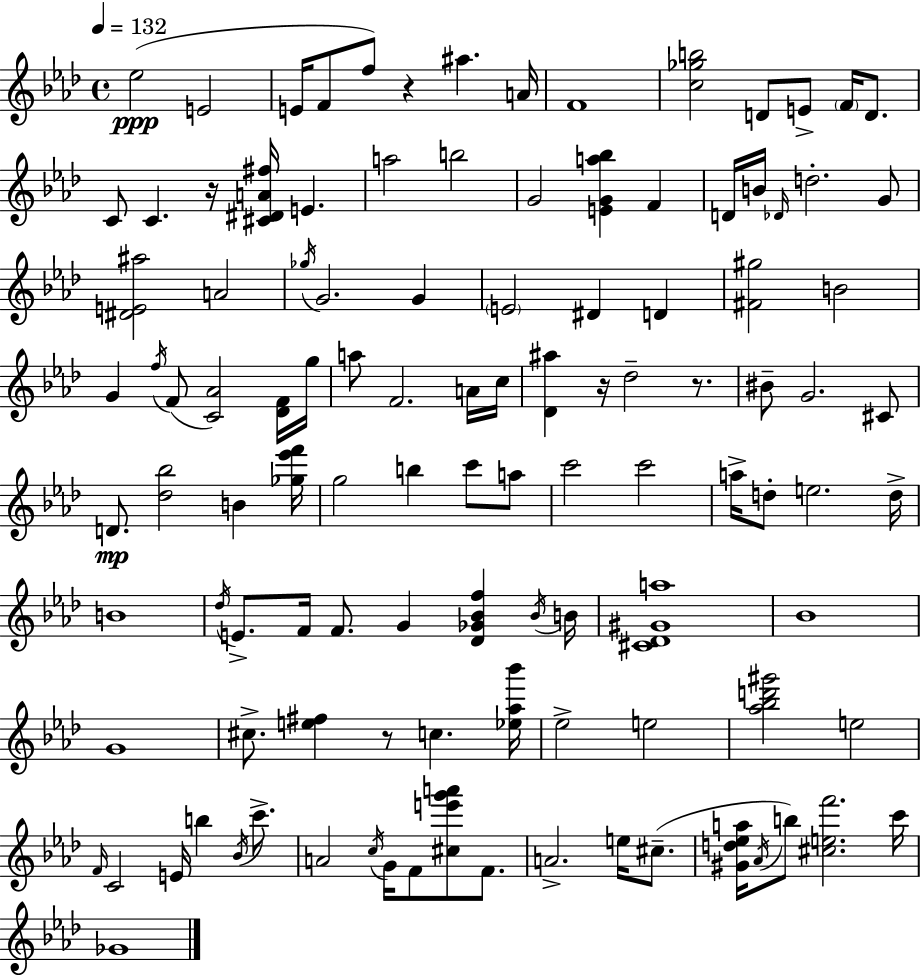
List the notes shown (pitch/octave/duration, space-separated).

Eb5/h E4/h E4/s F4/e F5/e R/q A#5/q. A4/s F4/w [C5,Gb5,B5]/h D4/e E4/e F4/s D4/e. C4/e C4/q. R/s [C#4,D#4,A4,F#5]/s E4/q. A5/h B5/h G4/h [E4,G4,A5,Bb5]/q F4/q D4/s B4/s {Db4/s} D5/h. G4/e [D#4,E4,A#5]/h A4/h {Gb5/s} G4/h. G4/q E4/h D#4/q D4/q [F#4,G#5]/h B4/h G4/q {F5/s} F4/e [C4,Ab4]/h [Db4,F4]/s G5/s A5/e F4/h. A4/s C5/s [Db4,A#5]/q R/s Db5/h R/e. B#4/e G4/h. C#4/e D4/e. [Db5,Bb5]/h B4/q [Gb5,Eb6,F6]/s G5/h B5/q C6/e A5/e C6/h C6/h A5/s D5/e E5/h. D5/s B4/w {Db5/s} E4/e. F4/s F4/e. G4/q [Db4,Gb4,Bb4,F5]/q {Bb4/s} B4/s [C#4,Db4,G#4,A5]/w Bb4/w G4/w C#5/e. [E5,F#5]/q R/e C5/q. [Eb5,Ab5,Bb6]/s Eb5/h E5/h [Ab5,Bb5,D6,G#6]/h E5/h {F4/s} C4/h E4/s B5/q {Bb4/s} C6/e. A4/h {C5/s} G4/s F4/e [C#5,E6,G6,A6]/e F4/e. A4/h. E5/s C#5/e. [G#4,D5,Eb5,A5]/s {Ab4/s} B5/e [C#5,E5,F6]/h. C6/s Gb4/w